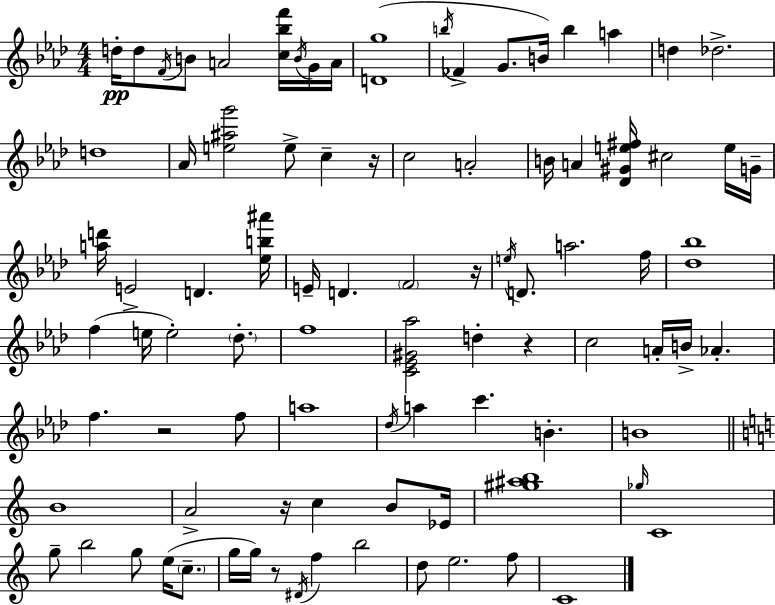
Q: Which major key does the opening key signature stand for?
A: Ab major